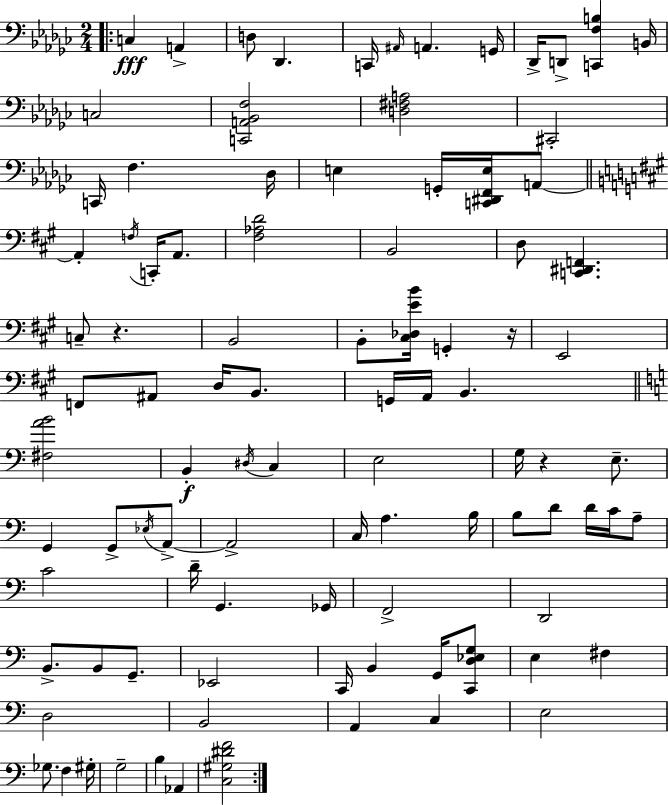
X:1
T:
M:2/4
L:1/8
K:Ebm clef=bass
|: !fff!=C,2 !accent!=A,,2 | =D, _D,,3 | =C,,/2 {^A,,/2} =A,,3 =G,,/2 | !accent!D,,/2 !accent!=D,, [=C,,F,=B,]2 =B,,/2 |
=C,4 | [=C,,=A,,B,,F,]4 | [=D,^F,=A,]4 | .^C,,4 |
=C,,/2 F,3 D,/2 | =E,2 .=G,,/2 [=C,,^D,,F,,=E,]/2 =A,,- ||
K:A clef=bass
.A,,2 {/=F,/2} .=C,,/2 A,,3/2 | [F,_A,D]4 | B,,4 | D, [=C,,^D,,=F,,]3 |
!tenuto!=C, z3 | B,,4 | .B,, [C,_D,EB]/2 .=G,,2 z/2 | E,,4 |
=F,, ^A,, D,/2 B,,3/2 | =G,,/2 A,,/2 B,,3 ||
K:C clef=bass
[^F,AB]4 | !f!.B,,2 {/^D,/2} C,2 | E,4 | G,/2 z2 !tenuto!E,3/2 |
G,,2 !accent!G,, {/_E,/2} !accent!A,,- | !accent!A,,4 | C,/2 A,3 B,/2 | B, D D/2 C/2 !tenuto!A, |
C4 | !tenuto!D/2 G,,3 _G,,/2 | !accent!F,,4 | D,,4 |
!accent!B,,3/2 B,, !tenuto!G,,3/2 | _E,,4 | C,,/2 B,,2 G,,/2 [C,,D,_E,G,] | E,2 ^F,2 |
D,4 | B,,4 | A,,2 C,2 | E,4 |
_G,3/2 F,2 .^G,/2 | !tenuto!G,4 | B,2 _A,,2 | [C,^G,^DF]4 :|